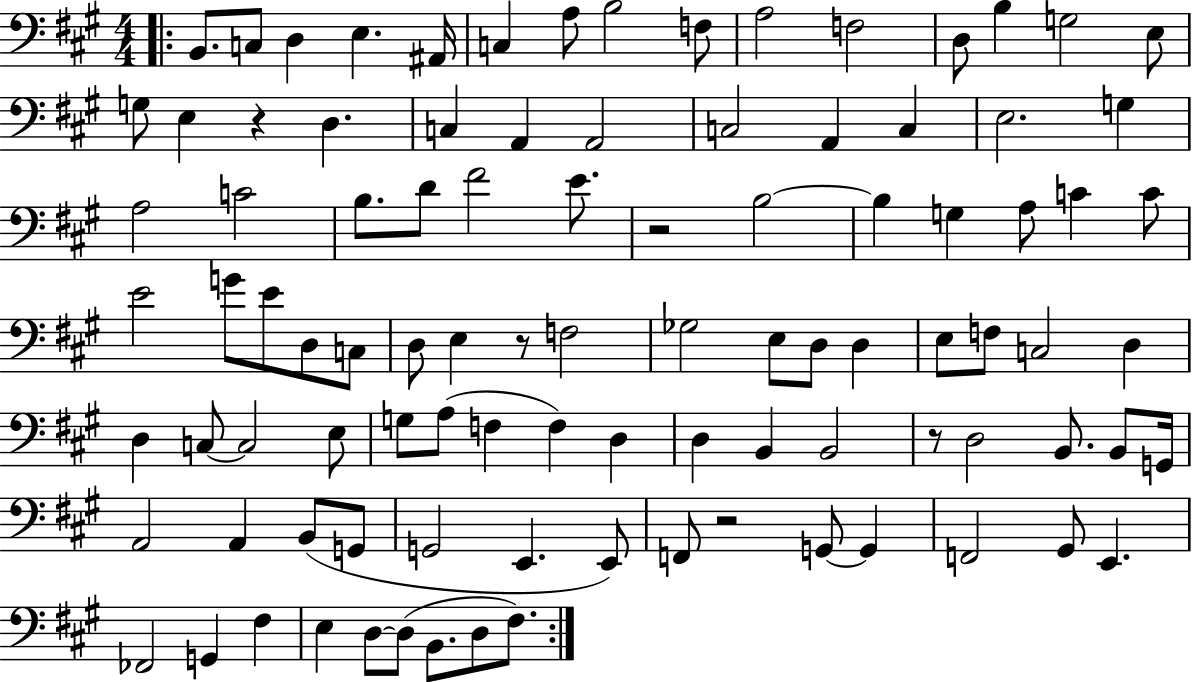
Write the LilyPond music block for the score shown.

{
  \clef bass
  \numericTimeSignature
  \time 4/4
  \key a \major
  \repeat volta 2 { \bar ".|:" b,8. c8 d4 e4. ais,16 | c4 a8 b2 f8 | a2 f2 | d8 b4 g2 e8 | \break g8 e4 r4 d4. | c4 a,4 a,2 | c2 a,4 c4 | e2. g4 | \break a2 c'2 | b8. d'8 fis'2 e'8. | r2 b2~ | b4 g4 a8 c'4 c'8 | \break e'2 g'8 e'8 d8 c8 | d8 e4 r8 f2 | ges2 e8 d8 d4 | e8 f8 c2 d4 | \break d4 c8~ c2 e8 | g8 a8( f4 f4) d4 | d4 b,4 b,2 | r8 d2 b,8. b,8 g,16 | \break a,2 a,4 b,8( g,8 | g,2 e,4. e,8) | f,8 r2 g,8~ g,4 | f,2 gis,8 e,4. | \break fes,2 g,4 fis4 | e4 d8~ d8( b,8. d8 fis8.) | }
}